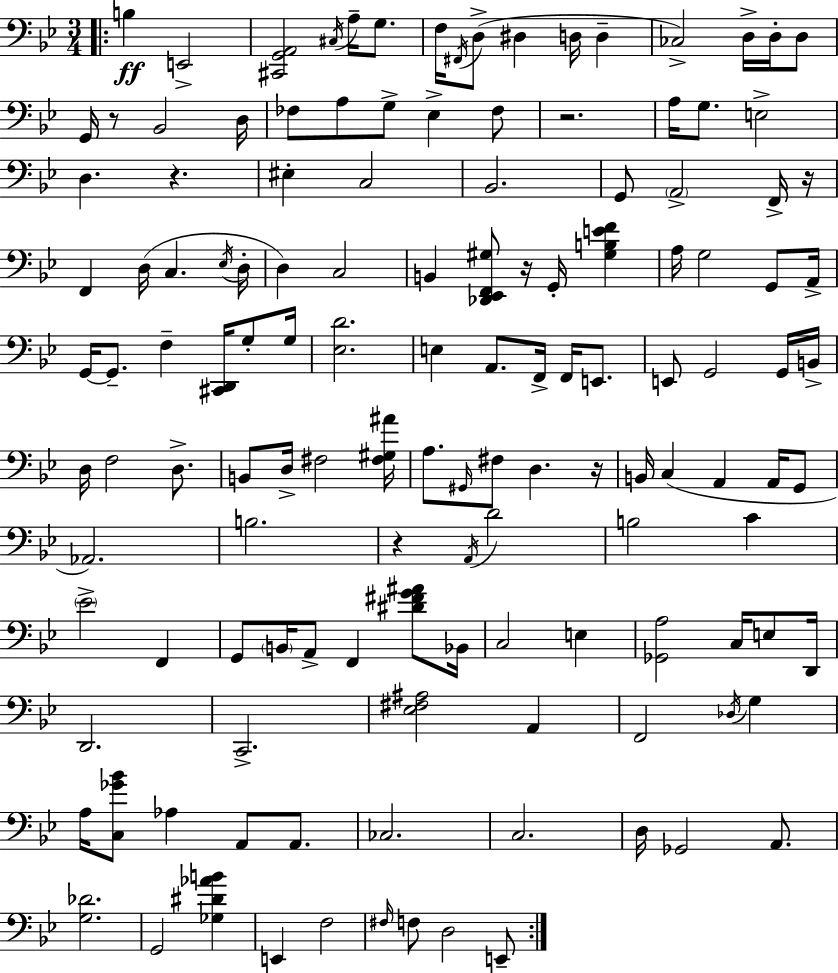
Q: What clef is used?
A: bass